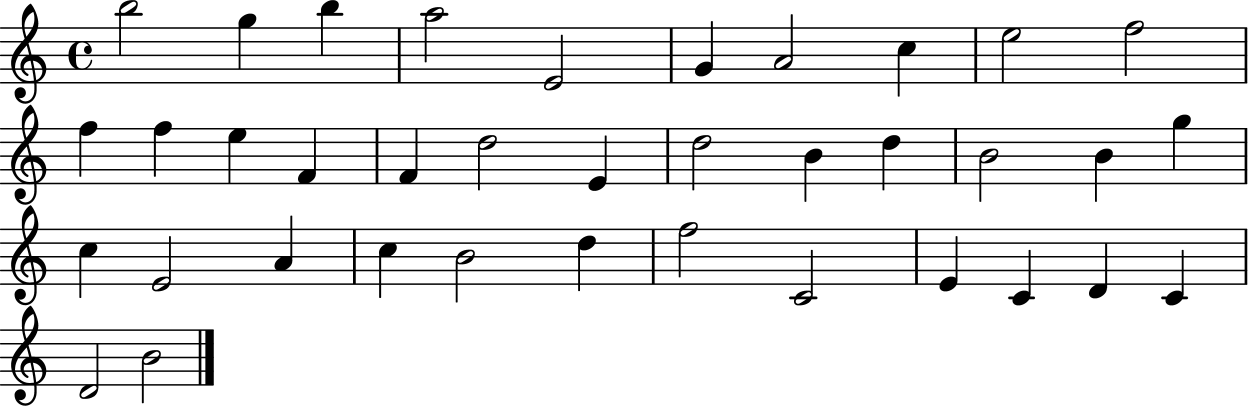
{
  \clef treble
  \time 4/4
  \defaultTimeSignature
  \key c \major
  b''2 g''4 b''4 | a''2 e'2 | g'4 a'2 c''4 | e''2 f''2 | \break f''4 f''4 e''4 f'4 | f'4 d''2 e'4 | d''2 b'4 d''4 | b'2 b'4 g''4 | \break c''4 e'2 a'4 | c''4 b'2 d''4 | f''2 c'2 | e'4 c'4 d'4 c'4 | \break d'2 b'2 | \bar "|."
}